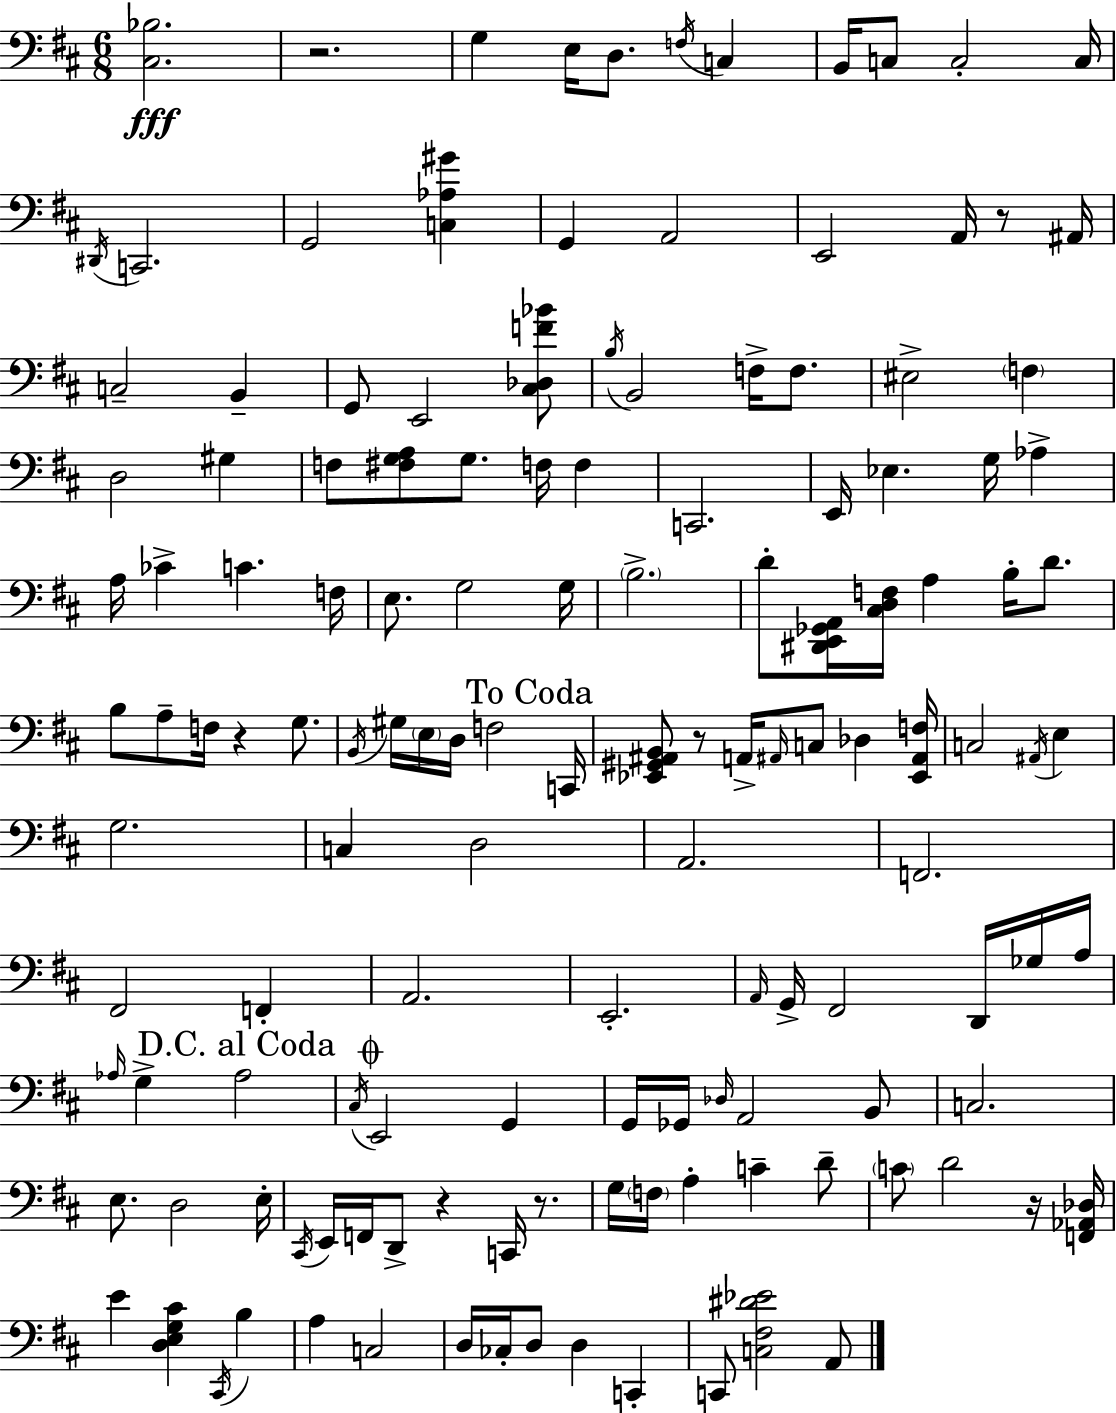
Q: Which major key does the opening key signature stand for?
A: D major